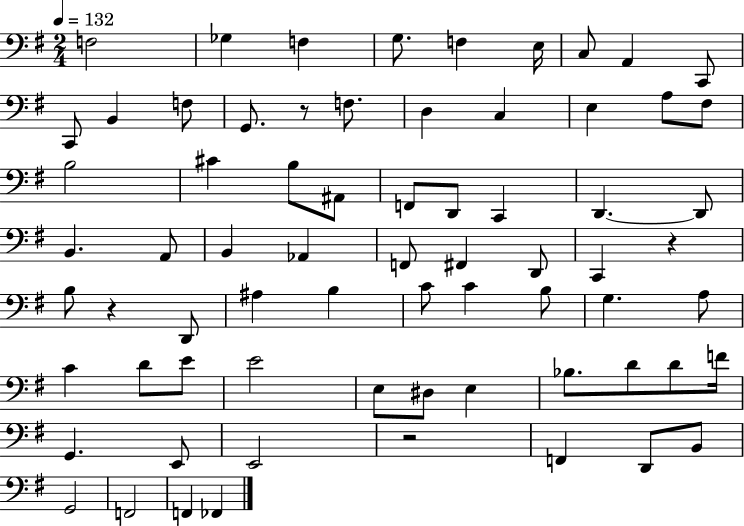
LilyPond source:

{
  \clef bass
  \numericTimeSignature
  \time 2/4
  \key g \major
  \tempo 4 = 132
  f2 | ges4 f4 | g8. f4 e16 | c8 a,4 c,8 | \break c,8 b,4 f8 | g,8. r8 f8. | d4 c4 | e4 a8 fis8 | \break b2 | cis'4 b8 ais,8 | f,8 d,8 c,4 | d,4.~ d,8 | \break b,4. a,8 | b,4 aes,4 | f,8 fis,4 d,8 | c,4 r4 | \break b8 r4 d,8 | ais4 b4 | c'8 c'4 b8 | g4. a8 | \break c'4 d'8 e'8 | e'2 | e8 dis8 e4 | bes8. d'8 d'8 f'16 | \break g,4. e,8 | e,2 | r2 | f,4 d,8 b,8 | \break g,2 | f,2 | f,4 fes,4 | \bar "|."
}